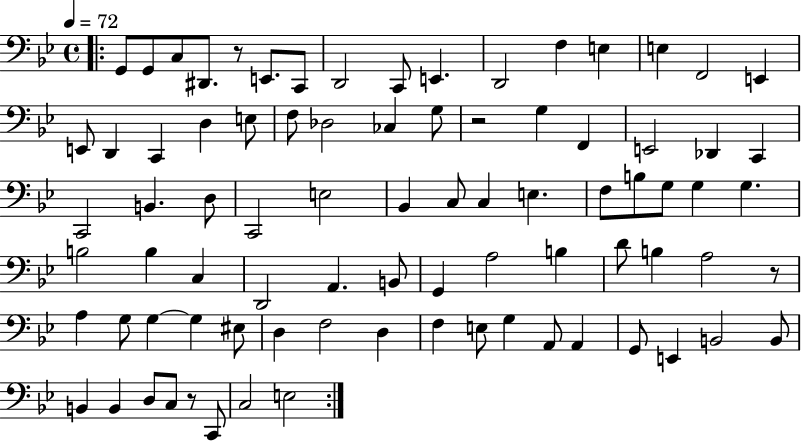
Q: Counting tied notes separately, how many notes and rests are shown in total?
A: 83